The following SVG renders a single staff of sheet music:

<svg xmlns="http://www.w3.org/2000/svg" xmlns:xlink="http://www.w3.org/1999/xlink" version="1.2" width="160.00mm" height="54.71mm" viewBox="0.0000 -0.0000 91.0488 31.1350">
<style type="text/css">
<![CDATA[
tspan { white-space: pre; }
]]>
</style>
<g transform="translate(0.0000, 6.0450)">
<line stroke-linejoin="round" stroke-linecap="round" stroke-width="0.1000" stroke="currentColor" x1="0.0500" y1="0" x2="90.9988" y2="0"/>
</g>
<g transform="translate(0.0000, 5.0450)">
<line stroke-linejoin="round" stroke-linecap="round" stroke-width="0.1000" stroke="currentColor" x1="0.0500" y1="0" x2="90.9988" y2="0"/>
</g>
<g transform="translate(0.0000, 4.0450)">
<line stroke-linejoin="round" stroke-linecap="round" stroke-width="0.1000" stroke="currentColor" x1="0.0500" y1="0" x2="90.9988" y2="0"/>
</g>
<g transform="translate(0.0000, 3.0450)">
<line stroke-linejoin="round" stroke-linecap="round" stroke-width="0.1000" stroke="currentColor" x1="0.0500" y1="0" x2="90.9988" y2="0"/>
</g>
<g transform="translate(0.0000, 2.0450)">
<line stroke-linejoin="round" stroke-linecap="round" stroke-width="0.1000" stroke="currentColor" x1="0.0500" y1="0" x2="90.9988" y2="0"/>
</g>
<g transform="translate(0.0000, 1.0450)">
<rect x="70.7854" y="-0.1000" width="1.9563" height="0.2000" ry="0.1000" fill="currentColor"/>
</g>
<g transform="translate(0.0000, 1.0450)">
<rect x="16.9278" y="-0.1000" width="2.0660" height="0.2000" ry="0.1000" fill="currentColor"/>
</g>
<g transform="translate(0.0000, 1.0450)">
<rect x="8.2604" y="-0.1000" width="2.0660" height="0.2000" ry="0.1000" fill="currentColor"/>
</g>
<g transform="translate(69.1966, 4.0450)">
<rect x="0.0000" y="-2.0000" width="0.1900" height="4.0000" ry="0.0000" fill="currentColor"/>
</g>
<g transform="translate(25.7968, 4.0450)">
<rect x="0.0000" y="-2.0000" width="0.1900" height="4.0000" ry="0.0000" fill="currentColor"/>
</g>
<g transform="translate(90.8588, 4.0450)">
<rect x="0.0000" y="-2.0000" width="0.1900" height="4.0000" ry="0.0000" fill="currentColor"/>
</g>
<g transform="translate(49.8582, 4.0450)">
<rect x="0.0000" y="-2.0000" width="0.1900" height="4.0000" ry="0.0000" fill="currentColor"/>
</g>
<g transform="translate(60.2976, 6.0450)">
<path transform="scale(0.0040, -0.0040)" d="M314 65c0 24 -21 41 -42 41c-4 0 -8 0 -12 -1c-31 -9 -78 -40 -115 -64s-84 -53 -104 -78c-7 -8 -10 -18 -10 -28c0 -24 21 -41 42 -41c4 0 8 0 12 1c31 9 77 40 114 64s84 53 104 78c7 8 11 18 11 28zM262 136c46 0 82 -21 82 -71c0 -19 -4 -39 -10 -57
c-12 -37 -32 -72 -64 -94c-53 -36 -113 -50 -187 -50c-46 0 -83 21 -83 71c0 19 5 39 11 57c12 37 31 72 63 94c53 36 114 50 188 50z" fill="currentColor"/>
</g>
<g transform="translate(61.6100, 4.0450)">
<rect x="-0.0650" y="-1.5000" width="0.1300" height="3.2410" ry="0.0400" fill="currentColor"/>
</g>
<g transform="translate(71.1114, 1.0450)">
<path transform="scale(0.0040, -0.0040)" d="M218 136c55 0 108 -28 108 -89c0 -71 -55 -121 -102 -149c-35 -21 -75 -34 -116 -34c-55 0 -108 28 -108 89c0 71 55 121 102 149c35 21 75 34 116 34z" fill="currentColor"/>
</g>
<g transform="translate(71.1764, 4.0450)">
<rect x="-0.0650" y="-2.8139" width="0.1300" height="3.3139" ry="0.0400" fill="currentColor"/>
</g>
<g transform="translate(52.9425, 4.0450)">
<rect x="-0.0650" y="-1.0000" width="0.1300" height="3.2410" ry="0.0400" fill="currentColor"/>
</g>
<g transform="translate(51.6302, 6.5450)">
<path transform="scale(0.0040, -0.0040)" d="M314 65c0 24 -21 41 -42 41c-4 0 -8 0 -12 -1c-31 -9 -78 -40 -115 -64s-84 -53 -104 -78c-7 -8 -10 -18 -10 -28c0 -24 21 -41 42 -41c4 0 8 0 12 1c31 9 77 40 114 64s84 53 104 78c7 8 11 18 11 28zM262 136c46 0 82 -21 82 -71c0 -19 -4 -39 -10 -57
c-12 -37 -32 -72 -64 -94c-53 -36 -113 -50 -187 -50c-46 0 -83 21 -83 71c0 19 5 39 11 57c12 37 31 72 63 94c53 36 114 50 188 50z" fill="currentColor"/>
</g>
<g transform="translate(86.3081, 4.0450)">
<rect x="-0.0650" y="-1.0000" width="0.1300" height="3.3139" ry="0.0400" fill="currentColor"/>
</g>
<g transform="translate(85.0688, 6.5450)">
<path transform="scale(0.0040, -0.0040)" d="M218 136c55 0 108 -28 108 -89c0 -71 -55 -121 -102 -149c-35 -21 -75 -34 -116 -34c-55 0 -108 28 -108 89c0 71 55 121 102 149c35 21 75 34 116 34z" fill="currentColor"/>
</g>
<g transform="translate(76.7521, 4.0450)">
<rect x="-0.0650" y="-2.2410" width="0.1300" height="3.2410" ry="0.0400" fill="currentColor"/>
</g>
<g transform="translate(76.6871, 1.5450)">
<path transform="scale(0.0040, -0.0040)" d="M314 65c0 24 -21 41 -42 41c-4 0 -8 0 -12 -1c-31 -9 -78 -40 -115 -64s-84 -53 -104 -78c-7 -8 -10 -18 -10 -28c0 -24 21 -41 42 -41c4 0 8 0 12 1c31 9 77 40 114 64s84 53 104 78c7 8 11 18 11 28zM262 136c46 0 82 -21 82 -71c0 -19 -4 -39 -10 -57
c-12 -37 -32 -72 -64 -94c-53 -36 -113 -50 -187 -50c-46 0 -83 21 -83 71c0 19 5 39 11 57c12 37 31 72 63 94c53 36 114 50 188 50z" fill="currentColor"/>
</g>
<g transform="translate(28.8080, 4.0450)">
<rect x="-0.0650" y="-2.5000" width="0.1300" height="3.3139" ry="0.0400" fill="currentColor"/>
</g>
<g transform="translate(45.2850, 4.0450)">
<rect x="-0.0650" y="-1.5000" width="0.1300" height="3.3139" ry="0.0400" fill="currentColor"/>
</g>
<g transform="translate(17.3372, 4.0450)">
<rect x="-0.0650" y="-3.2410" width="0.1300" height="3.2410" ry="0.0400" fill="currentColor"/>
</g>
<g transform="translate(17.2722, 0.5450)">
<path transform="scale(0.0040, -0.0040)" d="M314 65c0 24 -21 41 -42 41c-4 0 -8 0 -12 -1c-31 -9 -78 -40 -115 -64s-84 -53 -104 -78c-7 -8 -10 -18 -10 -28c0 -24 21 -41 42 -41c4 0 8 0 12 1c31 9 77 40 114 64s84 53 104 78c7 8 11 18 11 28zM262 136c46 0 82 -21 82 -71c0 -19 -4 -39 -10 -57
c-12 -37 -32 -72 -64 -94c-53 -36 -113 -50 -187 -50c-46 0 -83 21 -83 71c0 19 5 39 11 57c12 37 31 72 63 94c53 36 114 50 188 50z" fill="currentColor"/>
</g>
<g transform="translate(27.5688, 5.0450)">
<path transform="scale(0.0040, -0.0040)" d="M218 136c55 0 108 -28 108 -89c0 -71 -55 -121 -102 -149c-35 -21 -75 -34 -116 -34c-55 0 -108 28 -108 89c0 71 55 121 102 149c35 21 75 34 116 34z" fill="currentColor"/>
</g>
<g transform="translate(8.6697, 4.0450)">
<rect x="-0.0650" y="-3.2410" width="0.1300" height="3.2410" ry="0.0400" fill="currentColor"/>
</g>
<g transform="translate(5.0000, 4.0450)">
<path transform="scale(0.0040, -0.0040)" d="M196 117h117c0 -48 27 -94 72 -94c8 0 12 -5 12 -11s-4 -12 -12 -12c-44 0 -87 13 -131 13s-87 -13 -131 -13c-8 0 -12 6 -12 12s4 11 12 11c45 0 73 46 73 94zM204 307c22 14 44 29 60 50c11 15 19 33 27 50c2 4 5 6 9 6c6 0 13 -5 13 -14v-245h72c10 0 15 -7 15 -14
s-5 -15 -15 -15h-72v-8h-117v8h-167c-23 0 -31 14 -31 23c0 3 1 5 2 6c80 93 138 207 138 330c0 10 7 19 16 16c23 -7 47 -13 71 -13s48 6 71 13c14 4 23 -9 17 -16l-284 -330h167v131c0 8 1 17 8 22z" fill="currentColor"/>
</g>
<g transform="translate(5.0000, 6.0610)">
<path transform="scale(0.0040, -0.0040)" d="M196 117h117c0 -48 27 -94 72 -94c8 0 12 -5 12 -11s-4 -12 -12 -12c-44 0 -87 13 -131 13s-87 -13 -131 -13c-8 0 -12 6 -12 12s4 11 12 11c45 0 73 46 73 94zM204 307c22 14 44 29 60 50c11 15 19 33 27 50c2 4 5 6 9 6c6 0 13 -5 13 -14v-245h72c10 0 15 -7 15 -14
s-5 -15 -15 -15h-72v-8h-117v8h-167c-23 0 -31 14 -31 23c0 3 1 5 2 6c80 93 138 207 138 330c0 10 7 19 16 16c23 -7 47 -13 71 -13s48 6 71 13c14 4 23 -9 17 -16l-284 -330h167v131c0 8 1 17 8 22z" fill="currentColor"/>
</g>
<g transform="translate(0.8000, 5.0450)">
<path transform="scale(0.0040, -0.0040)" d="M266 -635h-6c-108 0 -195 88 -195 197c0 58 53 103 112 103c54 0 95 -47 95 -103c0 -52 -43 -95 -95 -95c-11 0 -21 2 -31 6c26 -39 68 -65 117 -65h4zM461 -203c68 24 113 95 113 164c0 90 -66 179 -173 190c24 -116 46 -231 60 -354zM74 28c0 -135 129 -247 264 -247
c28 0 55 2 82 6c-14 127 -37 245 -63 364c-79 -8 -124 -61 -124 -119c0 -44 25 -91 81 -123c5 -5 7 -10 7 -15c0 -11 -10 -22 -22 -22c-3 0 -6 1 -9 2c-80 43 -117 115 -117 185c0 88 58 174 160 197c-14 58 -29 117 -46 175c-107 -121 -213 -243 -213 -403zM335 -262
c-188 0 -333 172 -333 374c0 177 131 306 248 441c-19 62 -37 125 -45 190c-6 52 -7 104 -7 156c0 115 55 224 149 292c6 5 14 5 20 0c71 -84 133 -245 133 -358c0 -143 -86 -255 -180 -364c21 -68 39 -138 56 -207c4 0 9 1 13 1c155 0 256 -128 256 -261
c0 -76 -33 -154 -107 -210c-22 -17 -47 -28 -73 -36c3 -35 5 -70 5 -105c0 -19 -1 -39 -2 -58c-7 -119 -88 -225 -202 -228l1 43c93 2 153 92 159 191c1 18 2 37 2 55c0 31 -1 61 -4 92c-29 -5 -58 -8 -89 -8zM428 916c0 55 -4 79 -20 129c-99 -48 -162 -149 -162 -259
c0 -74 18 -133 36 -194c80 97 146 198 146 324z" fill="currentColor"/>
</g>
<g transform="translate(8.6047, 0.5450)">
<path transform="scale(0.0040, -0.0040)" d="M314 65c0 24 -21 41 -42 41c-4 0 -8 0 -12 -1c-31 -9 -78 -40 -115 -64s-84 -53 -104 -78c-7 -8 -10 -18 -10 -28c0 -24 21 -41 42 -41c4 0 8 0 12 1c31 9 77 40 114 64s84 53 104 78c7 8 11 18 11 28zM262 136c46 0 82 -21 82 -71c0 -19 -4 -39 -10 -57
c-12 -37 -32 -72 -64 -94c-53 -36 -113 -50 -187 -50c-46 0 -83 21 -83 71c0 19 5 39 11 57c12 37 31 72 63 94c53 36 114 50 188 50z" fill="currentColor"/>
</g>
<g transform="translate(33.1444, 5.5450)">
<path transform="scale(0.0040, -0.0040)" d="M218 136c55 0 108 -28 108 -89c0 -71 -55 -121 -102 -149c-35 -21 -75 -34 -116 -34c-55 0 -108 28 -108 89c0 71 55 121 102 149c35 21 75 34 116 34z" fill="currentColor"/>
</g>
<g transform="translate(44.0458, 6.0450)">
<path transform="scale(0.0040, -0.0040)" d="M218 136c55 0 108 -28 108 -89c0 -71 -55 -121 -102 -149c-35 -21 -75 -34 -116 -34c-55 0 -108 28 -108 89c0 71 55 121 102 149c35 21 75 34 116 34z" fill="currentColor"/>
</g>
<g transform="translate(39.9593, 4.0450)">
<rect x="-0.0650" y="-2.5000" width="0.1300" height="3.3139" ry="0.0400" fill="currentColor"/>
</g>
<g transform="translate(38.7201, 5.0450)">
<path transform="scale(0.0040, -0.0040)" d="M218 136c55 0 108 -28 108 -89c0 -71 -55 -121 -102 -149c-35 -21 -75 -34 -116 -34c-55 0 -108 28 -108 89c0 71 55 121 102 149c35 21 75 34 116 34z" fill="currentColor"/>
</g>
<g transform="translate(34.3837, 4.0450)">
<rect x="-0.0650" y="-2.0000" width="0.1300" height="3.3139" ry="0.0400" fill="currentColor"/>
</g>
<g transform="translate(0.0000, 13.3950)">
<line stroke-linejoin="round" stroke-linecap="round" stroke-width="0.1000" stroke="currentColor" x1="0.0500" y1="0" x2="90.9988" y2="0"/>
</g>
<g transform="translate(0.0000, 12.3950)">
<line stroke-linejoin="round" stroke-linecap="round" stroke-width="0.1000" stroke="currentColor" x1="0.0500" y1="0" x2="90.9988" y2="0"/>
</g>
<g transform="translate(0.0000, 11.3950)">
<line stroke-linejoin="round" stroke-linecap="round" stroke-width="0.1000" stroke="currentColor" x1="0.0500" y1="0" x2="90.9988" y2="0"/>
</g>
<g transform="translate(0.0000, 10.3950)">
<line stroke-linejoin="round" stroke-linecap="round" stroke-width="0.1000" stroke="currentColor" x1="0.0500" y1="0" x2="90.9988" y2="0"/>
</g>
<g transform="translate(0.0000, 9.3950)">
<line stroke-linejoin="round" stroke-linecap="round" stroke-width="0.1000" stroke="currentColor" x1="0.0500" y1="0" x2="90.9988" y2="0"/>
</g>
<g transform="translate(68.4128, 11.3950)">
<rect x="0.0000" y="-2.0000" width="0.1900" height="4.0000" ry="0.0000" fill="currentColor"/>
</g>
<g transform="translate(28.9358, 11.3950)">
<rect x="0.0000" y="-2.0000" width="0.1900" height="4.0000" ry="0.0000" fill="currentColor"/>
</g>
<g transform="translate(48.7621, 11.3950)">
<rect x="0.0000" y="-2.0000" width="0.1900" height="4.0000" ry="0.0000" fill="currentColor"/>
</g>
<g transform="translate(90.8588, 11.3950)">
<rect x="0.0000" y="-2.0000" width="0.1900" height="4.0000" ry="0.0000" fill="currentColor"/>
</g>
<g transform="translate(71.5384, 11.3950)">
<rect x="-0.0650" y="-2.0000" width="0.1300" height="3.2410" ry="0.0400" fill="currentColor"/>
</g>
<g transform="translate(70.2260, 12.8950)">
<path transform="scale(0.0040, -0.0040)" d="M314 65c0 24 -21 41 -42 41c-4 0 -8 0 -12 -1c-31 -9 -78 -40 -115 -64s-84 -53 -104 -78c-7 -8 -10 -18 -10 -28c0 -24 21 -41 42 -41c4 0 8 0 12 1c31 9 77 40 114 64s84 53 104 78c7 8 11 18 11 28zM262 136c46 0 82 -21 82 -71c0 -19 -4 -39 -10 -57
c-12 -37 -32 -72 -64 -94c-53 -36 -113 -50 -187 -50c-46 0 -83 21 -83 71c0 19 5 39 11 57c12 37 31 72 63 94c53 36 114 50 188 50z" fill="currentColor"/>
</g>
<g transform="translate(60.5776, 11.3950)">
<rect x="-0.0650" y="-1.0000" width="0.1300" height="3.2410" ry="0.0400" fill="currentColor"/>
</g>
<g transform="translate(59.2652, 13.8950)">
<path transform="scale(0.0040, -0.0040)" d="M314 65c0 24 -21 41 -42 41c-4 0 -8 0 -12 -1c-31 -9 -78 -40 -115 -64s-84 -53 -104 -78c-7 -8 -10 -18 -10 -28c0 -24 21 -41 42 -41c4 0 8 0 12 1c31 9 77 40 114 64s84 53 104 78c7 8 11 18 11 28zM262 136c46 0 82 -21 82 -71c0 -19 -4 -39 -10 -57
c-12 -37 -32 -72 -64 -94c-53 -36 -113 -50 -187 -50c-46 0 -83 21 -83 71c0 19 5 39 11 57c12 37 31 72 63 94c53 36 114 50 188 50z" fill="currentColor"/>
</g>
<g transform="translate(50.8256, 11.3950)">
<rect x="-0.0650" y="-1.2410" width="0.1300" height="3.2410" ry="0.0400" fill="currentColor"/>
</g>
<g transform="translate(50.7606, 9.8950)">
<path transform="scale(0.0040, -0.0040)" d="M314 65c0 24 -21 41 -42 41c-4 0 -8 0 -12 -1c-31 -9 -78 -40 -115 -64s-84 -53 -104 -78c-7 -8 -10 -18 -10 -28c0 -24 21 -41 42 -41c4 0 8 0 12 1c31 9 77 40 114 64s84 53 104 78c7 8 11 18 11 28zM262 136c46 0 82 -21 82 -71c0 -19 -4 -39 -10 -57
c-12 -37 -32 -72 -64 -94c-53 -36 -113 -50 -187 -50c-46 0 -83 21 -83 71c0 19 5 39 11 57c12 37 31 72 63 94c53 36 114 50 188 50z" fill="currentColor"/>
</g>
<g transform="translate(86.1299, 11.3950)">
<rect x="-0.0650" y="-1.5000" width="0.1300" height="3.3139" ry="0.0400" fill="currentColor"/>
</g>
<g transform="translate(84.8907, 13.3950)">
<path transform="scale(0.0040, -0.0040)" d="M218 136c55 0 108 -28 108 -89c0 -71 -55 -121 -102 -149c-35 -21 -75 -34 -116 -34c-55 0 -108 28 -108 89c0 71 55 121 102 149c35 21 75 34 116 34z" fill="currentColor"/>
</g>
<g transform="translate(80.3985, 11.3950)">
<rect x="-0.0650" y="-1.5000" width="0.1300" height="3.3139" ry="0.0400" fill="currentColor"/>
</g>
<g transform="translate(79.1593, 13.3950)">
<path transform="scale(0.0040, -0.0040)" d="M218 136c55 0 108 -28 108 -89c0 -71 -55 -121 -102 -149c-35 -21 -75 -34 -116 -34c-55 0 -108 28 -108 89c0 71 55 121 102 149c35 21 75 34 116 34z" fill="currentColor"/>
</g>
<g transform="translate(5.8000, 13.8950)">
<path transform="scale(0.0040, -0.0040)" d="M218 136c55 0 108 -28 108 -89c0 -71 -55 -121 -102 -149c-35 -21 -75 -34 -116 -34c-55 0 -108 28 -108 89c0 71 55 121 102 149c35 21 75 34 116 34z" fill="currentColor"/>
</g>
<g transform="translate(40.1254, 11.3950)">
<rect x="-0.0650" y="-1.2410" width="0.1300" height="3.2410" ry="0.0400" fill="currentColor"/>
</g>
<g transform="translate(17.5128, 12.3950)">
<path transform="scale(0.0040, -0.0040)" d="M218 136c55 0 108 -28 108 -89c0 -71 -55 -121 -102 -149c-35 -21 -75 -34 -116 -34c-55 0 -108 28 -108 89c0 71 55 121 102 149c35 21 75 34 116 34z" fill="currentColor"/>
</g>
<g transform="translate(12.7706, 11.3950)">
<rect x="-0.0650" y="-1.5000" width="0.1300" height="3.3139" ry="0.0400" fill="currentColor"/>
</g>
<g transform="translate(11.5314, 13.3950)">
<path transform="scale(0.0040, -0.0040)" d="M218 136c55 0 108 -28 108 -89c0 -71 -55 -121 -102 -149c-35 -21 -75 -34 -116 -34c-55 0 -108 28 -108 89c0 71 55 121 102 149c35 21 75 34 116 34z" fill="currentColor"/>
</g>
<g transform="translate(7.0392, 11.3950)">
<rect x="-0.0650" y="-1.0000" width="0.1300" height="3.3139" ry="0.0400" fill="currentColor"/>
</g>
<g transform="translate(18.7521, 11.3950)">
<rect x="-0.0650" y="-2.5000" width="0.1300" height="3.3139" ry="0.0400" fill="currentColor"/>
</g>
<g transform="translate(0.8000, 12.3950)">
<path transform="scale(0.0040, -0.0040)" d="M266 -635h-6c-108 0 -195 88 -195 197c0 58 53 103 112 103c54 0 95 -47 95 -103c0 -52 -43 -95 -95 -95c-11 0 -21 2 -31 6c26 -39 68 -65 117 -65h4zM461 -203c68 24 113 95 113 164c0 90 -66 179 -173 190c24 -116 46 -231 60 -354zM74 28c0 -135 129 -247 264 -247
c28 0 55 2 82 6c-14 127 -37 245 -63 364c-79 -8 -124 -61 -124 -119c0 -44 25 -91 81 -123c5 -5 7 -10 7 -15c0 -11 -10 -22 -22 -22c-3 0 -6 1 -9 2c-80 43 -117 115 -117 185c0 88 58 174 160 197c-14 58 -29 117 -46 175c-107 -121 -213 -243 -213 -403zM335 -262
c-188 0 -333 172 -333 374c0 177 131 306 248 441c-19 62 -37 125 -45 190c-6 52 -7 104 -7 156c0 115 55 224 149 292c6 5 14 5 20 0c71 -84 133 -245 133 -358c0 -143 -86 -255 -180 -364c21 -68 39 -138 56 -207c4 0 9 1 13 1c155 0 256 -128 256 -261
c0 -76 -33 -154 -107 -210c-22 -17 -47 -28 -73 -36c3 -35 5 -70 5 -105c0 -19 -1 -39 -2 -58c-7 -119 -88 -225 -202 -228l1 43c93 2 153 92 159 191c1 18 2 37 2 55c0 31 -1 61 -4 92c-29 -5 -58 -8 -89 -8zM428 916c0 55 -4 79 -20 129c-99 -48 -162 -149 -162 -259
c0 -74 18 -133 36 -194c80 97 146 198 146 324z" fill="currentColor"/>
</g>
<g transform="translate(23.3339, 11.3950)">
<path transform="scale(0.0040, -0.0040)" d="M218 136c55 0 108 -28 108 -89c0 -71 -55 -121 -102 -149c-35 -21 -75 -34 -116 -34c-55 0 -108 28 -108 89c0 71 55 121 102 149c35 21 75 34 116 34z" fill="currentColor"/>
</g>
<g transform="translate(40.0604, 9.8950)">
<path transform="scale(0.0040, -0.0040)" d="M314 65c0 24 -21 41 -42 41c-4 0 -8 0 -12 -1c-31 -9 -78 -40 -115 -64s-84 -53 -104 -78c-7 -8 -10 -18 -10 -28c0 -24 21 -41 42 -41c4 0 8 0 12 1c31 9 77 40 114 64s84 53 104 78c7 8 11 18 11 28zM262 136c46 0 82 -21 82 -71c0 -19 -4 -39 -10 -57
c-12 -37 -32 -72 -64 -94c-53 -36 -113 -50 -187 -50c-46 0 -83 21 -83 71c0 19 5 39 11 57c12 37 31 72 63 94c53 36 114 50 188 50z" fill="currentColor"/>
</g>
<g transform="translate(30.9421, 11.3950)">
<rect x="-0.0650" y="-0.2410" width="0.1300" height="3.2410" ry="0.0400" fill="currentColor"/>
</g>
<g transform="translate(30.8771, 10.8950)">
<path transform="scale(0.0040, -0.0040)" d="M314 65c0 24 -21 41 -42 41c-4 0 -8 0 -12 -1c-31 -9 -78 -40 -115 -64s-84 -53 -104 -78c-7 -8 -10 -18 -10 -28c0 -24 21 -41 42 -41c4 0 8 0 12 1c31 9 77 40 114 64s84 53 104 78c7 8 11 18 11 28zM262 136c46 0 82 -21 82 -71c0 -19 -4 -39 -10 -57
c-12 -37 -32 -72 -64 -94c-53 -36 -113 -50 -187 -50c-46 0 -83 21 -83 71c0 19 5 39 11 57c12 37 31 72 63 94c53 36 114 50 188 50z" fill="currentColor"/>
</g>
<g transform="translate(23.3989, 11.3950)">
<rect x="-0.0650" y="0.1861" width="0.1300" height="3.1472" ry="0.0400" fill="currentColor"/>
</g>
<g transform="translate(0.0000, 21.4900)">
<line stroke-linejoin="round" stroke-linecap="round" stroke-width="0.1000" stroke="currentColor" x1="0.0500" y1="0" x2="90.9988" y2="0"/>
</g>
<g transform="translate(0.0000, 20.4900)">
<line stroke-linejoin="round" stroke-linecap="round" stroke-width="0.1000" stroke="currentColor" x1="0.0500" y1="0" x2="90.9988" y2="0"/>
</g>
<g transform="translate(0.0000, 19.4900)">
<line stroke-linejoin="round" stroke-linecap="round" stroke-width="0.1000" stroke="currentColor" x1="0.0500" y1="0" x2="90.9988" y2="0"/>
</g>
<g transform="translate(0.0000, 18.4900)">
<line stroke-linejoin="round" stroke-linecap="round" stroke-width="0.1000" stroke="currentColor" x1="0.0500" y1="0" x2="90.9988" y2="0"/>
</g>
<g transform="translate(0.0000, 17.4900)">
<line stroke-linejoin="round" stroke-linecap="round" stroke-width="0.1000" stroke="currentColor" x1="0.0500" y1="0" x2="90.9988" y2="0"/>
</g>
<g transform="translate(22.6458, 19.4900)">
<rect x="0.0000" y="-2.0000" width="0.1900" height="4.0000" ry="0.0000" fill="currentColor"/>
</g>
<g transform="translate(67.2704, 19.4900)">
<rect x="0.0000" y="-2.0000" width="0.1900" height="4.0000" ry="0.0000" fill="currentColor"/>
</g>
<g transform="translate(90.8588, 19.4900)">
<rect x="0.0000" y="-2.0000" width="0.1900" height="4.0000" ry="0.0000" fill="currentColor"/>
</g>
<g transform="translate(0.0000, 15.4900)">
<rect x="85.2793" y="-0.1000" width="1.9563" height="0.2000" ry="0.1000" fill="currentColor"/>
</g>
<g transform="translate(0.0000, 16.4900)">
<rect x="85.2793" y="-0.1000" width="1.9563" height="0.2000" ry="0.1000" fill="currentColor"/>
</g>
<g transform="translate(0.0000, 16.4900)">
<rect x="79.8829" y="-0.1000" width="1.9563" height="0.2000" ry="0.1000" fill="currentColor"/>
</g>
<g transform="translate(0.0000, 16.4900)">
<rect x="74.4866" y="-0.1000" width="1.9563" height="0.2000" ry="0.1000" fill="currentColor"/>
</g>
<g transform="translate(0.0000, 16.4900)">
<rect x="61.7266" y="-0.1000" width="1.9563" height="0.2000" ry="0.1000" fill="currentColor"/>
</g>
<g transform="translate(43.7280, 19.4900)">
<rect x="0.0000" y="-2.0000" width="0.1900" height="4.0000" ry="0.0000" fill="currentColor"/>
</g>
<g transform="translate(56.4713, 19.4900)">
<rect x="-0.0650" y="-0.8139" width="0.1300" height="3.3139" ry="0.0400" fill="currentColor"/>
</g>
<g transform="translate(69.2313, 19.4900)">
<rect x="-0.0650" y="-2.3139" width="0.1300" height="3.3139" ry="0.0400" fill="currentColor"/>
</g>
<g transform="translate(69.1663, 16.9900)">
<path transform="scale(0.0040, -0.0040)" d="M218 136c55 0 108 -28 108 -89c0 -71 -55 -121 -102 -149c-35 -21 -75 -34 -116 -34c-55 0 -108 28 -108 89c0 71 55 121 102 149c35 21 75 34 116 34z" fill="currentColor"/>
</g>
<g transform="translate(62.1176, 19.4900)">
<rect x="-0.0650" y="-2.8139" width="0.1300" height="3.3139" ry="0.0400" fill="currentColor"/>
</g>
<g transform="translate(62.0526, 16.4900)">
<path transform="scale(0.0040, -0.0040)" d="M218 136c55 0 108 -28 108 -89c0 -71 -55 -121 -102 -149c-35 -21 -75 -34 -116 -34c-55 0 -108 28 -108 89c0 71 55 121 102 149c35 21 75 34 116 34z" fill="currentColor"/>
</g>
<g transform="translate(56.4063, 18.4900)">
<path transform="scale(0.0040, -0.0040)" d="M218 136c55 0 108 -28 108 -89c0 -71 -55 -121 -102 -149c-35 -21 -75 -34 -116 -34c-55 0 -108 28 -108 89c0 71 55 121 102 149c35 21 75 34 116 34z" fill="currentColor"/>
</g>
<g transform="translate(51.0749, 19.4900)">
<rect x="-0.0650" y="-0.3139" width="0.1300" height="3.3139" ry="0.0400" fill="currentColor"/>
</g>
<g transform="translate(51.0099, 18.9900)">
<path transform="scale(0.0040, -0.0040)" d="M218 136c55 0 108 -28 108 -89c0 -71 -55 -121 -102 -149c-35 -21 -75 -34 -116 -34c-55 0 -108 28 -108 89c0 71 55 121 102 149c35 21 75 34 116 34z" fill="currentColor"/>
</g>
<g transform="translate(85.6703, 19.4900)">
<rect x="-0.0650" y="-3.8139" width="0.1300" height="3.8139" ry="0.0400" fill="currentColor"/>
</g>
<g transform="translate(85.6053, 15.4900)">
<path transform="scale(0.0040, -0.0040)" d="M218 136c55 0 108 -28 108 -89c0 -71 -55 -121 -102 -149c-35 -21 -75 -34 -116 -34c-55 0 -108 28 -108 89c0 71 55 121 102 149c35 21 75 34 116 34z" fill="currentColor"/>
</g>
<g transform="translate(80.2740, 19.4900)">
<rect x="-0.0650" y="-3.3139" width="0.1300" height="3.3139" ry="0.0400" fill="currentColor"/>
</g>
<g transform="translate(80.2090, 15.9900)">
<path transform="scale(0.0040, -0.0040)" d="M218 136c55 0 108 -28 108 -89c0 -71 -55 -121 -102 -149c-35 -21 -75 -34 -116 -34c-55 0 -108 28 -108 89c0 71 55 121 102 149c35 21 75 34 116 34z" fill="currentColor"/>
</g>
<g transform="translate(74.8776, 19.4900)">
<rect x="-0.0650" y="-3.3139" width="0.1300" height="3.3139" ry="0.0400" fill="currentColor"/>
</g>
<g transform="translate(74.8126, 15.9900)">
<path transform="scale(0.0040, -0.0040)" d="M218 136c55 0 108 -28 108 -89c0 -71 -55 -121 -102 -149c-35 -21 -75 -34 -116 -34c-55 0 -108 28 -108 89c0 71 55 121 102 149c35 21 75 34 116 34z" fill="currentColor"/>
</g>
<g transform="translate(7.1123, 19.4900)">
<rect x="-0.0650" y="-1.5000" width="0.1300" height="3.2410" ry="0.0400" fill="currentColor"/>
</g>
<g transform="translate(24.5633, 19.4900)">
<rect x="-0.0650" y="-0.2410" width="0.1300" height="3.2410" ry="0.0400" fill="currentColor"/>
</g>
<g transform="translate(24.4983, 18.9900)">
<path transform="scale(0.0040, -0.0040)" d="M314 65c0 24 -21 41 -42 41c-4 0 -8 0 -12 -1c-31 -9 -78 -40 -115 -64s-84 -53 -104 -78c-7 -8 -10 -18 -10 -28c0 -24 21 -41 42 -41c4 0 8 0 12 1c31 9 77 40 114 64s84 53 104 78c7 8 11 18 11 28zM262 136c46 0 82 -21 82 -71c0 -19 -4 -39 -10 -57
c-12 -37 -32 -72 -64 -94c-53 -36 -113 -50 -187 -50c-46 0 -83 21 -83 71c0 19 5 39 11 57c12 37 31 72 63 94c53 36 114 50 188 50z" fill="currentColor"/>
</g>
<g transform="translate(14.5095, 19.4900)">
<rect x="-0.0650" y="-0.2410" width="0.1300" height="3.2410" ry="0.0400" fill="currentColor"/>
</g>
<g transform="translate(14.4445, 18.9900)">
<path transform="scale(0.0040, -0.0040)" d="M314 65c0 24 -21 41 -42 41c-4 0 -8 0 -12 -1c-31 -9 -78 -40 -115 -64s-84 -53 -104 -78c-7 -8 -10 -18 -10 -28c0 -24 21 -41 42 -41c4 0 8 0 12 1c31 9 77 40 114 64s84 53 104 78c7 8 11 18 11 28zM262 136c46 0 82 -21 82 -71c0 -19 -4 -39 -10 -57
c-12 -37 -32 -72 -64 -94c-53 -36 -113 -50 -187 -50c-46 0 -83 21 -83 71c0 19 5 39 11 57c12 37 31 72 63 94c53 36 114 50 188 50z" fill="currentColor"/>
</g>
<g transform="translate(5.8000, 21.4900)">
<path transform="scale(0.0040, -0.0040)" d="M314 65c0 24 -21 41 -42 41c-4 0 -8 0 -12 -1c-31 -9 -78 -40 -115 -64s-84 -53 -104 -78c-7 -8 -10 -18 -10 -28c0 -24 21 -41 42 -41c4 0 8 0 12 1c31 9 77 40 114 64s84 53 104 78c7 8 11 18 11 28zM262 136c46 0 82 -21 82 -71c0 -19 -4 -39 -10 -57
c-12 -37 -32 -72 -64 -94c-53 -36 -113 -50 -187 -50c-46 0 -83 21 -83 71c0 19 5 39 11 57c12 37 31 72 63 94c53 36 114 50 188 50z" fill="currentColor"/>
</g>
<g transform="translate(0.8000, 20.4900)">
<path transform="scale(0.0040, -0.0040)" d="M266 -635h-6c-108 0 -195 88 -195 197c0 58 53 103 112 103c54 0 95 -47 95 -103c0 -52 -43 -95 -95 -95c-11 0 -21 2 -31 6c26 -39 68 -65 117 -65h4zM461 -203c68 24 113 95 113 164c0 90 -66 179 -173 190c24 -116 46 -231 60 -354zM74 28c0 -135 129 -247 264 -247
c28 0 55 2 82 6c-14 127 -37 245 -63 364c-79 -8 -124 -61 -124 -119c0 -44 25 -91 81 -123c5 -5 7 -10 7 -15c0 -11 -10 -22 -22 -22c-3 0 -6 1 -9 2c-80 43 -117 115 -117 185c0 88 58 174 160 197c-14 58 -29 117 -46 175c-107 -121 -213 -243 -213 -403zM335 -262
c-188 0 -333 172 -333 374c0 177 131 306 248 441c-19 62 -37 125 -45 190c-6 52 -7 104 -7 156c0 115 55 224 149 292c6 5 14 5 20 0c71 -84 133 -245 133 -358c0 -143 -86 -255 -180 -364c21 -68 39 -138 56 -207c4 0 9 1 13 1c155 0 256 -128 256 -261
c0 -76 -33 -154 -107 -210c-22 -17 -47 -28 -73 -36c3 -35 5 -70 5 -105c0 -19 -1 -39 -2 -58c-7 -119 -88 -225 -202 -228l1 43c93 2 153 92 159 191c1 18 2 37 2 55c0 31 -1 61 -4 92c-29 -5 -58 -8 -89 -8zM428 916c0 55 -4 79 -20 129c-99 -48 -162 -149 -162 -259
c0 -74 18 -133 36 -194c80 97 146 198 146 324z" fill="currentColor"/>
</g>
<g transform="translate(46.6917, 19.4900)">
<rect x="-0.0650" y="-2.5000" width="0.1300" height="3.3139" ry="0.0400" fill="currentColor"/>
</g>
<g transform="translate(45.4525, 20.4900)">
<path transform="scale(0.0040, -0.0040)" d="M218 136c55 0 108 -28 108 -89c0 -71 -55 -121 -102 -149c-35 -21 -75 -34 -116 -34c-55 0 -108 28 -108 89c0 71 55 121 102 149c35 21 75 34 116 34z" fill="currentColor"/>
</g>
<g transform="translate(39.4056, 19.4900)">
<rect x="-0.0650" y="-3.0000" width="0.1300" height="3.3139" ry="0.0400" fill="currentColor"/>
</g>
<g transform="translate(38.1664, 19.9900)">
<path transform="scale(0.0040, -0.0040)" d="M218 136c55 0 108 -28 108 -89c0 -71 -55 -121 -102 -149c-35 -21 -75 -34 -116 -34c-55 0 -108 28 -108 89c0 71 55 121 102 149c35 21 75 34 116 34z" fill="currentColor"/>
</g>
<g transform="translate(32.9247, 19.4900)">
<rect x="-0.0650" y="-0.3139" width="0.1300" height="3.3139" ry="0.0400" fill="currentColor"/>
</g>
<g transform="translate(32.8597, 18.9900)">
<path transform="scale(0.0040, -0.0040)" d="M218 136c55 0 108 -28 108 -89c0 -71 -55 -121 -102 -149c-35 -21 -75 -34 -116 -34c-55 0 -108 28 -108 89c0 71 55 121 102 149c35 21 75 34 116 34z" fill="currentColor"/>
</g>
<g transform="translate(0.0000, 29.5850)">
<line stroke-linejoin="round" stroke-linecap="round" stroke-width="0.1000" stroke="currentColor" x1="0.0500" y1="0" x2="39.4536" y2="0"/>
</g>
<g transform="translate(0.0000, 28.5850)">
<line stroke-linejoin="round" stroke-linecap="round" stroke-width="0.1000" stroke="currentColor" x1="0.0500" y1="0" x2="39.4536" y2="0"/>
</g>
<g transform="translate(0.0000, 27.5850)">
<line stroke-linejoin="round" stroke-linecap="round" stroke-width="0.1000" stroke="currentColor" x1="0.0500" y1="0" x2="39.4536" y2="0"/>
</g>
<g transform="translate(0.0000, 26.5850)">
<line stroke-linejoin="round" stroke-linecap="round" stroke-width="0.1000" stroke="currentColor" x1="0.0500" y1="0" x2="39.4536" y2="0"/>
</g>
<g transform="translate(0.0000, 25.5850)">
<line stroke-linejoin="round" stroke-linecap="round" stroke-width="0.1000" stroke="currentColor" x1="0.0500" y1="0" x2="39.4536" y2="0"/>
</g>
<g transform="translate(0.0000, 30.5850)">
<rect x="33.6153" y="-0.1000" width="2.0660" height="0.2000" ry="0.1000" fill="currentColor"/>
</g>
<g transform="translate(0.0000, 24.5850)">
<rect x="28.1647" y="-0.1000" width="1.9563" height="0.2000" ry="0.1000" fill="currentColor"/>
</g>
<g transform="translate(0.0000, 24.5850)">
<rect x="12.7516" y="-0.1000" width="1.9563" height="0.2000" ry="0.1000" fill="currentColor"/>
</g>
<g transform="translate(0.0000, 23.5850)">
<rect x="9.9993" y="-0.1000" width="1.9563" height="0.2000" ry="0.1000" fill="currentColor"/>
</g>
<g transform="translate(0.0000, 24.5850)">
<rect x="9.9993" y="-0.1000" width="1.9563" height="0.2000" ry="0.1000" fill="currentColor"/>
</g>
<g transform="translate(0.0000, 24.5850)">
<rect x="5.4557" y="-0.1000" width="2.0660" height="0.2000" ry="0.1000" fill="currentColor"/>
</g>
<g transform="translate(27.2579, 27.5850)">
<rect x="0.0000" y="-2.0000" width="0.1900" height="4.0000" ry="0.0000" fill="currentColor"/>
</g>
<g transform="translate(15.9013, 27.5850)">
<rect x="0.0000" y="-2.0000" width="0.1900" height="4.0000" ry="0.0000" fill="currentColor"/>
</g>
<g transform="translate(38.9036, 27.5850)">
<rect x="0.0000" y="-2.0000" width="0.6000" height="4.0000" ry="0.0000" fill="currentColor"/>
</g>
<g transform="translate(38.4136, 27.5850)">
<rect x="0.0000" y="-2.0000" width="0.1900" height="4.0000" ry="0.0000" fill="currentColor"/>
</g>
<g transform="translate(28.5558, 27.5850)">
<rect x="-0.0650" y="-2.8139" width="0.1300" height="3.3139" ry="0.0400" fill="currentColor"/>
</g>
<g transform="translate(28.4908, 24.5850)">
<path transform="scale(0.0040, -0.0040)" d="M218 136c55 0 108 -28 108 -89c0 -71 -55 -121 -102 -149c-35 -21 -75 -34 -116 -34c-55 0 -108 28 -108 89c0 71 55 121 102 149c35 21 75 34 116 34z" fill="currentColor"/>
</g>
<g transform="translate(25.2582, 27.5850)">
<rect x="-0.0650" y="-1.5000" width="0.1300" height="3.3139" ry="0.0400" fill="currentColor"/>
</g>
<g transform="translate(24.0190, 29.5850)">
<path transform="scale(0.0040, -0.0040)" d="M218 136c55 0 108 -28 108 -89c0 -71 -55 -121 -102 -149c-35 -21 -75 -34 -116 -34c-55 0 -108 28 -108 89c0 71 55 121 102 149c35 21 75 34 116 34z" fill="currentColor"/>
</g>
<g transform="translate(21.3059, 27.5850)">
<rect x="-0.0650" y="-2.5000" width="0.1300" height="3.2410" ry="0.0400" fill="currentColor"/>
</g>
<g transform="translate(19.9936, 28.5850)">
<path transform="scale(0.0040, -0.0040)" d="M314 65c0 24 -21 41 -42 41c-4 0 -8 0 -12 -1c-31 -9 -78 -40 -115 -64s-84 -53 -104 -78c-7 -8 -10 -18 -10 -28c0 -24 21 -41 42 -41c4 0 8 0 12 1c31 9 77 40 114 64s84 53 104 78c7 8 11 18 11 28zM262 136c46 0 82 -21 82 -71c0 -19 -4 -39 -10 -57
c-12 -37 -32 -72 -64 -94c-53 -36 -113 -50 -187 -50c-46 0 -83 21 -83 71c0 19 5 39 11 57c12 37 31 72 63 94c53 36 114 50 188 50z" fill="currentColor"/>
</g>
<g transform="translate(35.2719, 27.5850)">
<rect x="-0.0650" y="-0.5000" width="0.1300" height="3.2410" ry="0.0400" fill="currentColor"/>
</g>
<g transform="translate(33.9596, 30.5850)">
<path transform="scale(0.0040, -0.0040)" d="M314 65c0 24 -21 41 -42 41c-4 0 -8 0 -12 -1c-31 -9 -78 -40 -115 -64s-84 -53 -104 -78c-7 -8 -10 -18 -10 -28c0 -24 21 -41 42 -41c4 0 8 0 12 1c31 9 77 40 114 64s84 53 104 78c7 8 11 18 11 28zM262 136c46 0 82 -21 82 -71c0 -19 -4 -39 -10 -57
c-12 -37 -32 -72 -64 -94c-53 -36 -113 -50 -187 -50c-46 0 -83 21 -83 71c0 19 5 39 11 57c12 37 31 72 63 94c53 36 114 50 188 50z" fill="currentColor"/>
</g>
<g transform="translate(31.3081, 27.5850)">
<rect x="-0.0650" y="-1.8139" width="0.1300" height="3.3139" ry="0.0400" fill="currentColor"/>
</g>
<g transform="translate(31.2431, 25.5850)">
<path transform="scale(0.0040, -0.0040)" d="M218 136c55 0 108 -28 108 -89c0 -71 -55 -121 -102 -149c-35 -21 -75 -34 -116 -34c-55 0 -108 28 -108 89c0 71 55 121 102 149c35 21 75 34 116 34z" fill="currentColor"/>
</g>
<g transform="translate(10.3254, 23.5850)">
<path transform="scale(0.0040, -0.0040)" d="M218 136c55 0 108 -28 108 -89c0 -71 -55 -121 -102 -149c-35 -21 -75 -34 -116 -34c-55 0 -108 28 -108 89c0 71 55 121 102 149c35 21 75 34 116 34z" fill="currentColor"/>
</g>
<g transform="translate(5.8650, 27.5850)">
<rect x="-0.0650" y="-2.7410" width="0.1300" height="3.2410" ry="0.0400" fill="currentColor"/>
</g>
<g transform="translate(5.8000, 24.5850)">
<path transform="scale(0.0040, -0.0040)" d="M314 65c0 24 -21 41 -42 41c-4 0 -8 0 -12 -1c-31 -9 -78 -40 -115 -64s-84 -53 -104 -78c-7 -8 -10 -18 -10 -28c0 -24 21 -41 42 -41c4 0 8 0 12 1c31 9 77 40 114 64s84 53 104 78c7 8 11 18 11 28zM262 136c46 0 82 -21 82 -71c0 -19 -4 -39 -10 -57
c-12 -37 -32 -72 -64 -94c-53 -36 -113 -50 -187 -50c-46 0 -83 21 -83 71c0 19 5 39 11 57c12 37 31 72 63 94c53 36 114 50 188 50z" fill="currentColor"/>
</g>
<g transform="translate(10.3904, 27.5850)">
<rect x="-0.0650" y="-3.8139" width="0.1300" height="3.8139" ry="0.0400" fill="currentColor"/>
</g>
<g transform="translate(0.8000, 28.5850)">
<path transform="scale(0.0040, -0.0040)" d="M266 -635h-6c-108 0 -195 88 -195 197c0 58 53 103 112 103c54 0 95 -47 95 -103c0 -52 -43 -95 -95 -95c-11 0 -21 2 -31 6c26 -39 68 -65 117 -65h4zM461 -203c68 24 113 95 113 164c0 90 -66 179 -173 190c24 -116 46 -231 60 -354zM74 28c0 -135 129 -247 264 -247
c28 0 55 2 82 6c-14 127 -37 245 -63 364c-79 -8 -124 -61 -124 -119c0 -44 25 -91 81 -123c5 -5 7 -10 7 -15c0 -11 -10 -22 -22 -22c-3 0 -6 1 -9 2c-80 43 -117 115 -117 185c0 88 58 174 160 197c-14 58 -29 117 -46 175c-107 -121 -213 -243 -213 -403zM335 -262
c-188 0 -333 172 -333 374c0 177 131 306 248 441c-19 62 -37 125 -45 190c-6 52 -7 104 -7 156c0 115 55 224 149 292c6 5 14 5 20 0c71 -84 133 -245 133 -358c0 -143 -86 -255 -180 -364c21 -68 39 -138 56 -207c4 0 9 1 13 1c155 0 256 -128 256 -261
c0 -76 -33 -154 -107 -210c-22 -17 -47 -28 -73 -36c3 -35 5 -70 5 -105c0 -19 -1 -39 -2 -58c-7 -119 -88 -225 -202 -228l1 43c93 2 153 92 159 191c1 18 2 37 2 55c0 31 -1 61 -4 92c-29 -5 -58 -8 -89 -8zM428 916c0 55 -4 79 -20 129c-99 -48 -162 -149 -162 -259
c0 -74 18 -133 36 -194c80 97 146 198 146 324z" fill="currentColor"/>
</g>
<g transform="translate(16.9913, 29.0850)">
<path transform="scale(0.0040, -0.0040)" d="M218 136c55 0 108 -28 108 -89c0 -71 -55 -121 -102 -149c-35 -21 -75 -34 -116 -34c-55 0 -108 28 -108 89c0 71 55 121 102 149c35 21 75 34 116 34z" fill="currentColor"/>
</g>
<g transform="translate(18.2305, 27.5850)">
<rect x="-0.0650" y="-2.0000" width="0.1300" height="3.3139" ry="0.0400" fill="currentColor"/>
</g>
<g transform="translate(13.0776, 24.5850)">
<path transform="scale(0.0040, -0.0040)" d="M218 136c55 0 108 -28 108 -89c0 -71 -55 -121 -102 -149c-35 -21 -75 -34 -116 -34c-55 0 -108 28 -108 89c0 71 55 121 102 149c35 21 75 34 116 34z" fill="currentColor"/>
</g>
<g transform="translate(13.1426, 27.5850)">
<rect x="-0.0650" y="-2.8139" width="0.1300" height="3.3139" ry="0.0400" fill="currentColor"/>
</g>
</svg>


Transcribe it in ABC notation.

X:1
T:
M:4/4
L:1/8
K:C
b4 b4 | G2 F2 G2 E2 | D4 E4 | a2 g4 D2 |
D2 E2 G2 B2 | c4 e4 | e4 D4 | F4 E2 E2 |
E4 c4 | c4 c2 A2 | G2 c2 d2 a2 | g2 b2 b2 c'2 |
a4 c'2 a2 | F2 G4 E2 | a2 f2 C4 |]